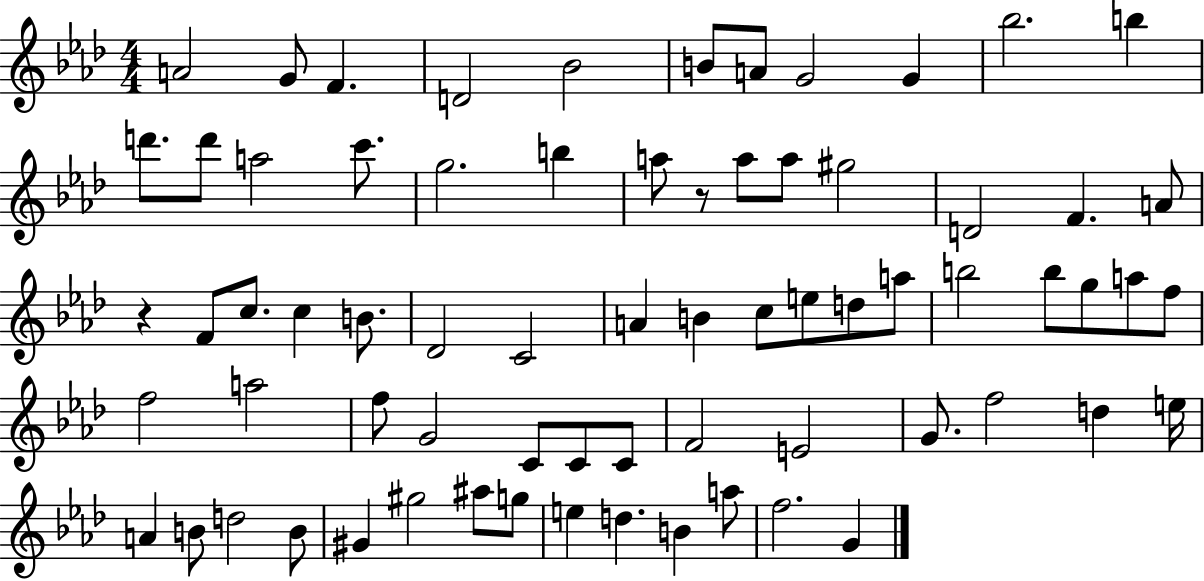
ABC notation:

X:1
T:
M:4/4
L:1/8
K:Ab
=A4 G F3 | =D4 B4 | =B =A G4 G2 | b6 =b2 |
=d'3/2 =d' =a4 c'3/2 | g6 =b2 | =a z =a =a ^g4 | =D4 F3 =A |
z2 F c3/2 c2 =B3/2 | D4 C4 | =A2 =B2 c =e =d =a | =b4 =b g =a f |
f4 =a4 | f G4 C C C | F4 =E4 | G3/2 f4 =d2 =e/2 |
=A2 =B =d4 =B | ^G2 ^g4 ^a =g | =e2 =d3 =B2 =a | f6 G2 |]